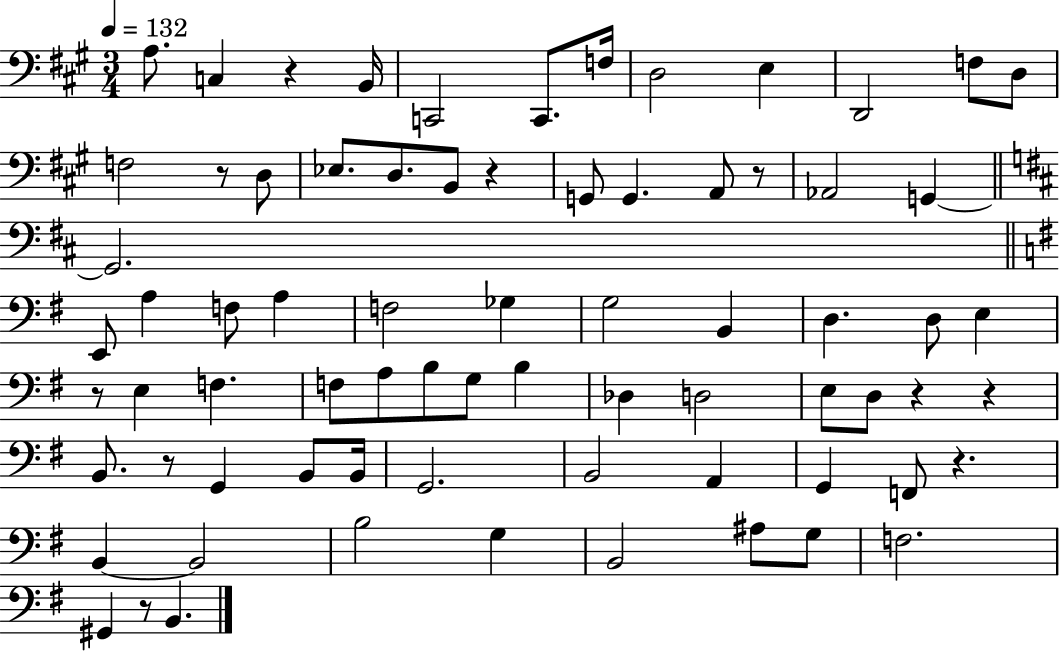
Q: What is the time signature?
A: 3/4